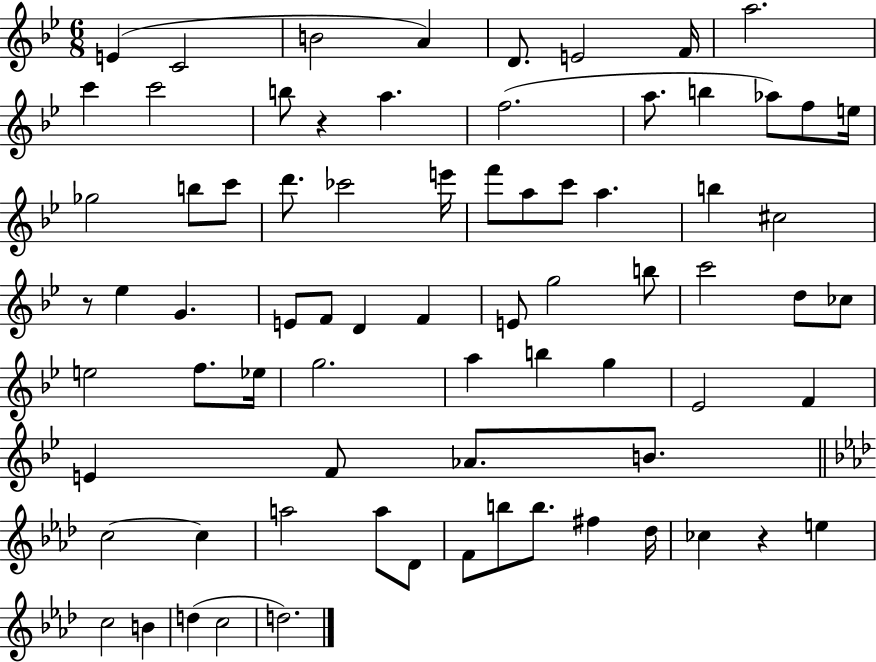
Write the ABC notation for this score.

X:1
T:
M:6/8
L:1/8
K:Bb
(=E2 C4 | =B4 A2) | D3/2 =E4 F/2 | a6 |
c'2 c'4 | =b z2 a3 | (f6 | a3/2 =b2 _a) f =e/2 |
_g4 =b c' | d'3/2 _c'4 =e'/2 | f' a c' a3 | =b2 ^c4 |
z e2 G3 | =E F D2 F2 | =E g4 =b | c'4 d _c |
=e4 f3/2 _e/2 | g6 | a2 =b2 g2 | E4 F2 |
=E2 F _A3/2 =B3/2 ||
K:Fm
c4- c2 | =a4 =a D | F =b =b3/2 ^f2 d/2 | _c2 z2 =e2 |
c4 =B2 | (=d2 c4 | =d6) |]